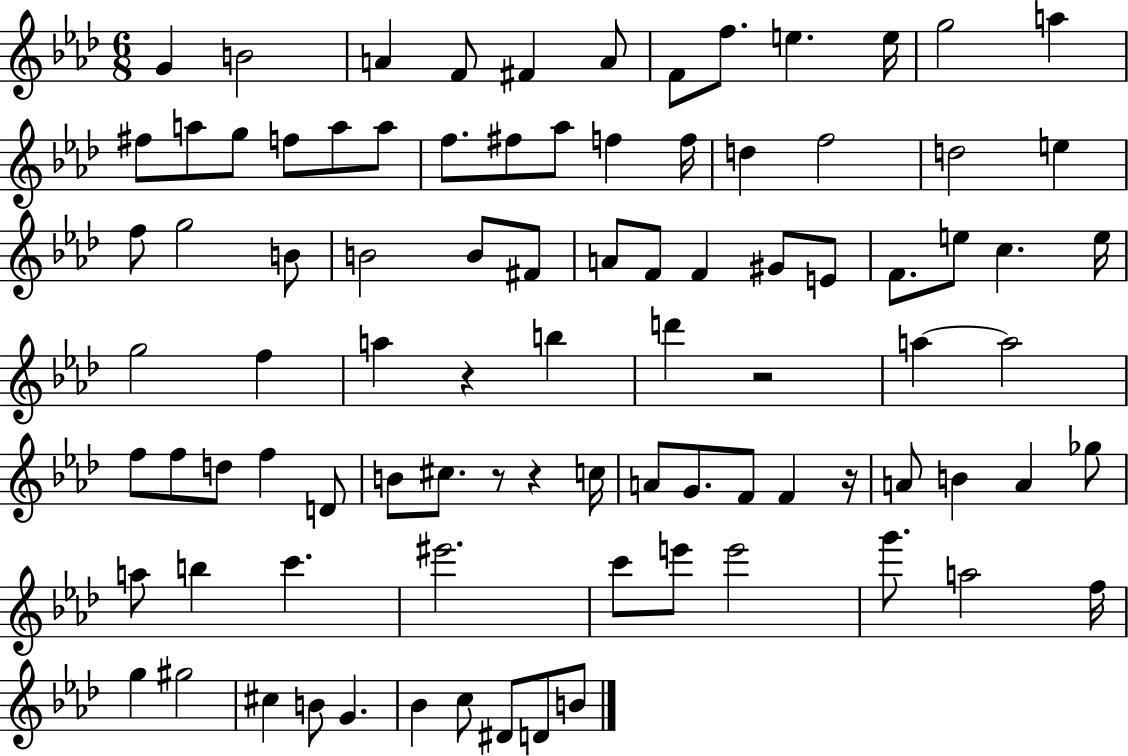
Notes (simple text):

G4/q B4/h A4/q F4/e F#4/q A4/e F4/e F5/e. E5/q. E5/s G5/h A5/q F#5/e A5/e G5/e F5/e A5/e A5/e F5/e. F#5/e Ab5/e F5/q F5/s D5/q F5/h D5/h E5/q F5/e G5/h B4/e B4/h B4/e F#4/e A4/e F4/e F4/q G#4/e E4/e F4/e. E5/e C5/q. E5/s G5/h F5/q A5/q R/q B5/q D6/q R/h A5/q A5/h F5/e F5/e D5/e F5/q D4/e B4/e C#5/e. R/e R/q C5/s A4/e G4/e. F4/e F4/q R/s A4/e B4/q A4/q Gb5/e A5/e B5/q C6/q. E#6/h. C6/e E6/e E6/h G6/e. A5/h F5/s G5/q G#5/h C#5/q B4/e G4/q. Bb4/q C5/e D#4/e D4/e B4/e